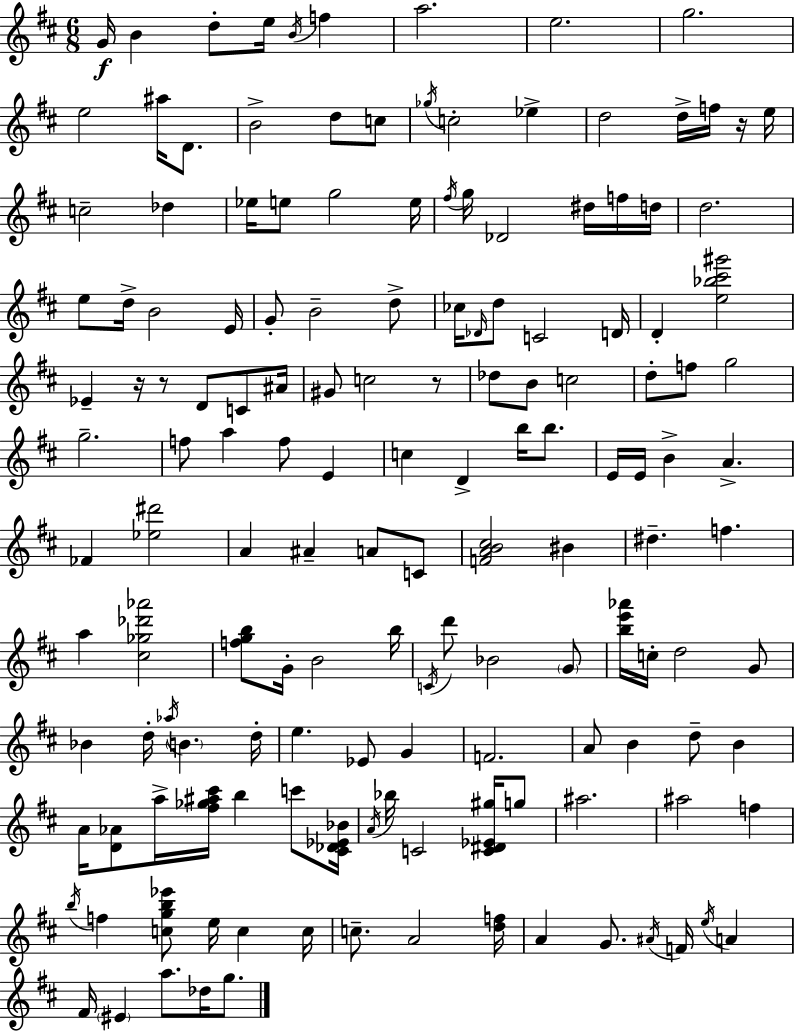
G4/s B4/q D5/e E5/s {B4/s} F5/q A5/h. E5/h. G5/h. E5/h A#5/s D4/e. B4/h D5/e C5/e {Gb5/s} C5/h Eb5/q D5/h D5/s F5/s R/s E5/s C5/h Db5/q Eb5/s E5/e G5/h E5/s {F#5/s} G5/s Db4/h D#5/s F5/s D5/s D5/h. E5/e D5/s B4/h E4/s G4/e B4/h D5/e Cb5/s {Db4/s} D5/e C4/h D4/s D4/q [E5,Bb5,C#6,G#6]/h Eb4/q R/s R/e D4/e C4/e A#4/s G#4/e C5/h R/e Db5/e B4/e C5/h D5/e F5/e G5/h G5/h. F5/e A5/q F5/e E4/q C5/q D4/q B5/s B5/e. E4/s E4/s B4/q A4/q. Fb4/q [Eb5,D#6]/h A4/q A#4/q A4/e C4/e [F4,A4,B4,C#5]/h B#4/q D#5/q. F5/q. A5/q [C#5,Gb5,Db6,Ab6]/h [F5,G5,B5]/e G4/s B4/h B5/s {C4/s} D6/e Bb4/h G4/e [B5,E6,Ab6]/s C5/s D5/h G4/e Bb4/q D5/s {Ab5/s} B4/q. D5/s E5/q. Eb4/e G4/q F4/h. A4/e B4/q D5/e B4/q A4/s [D4,Ab4]/e A5/s [F#5,Gb5,A#5,C#6]/s B5/q C6/e [C#4,Db4,Eb4,Bb4]/s {A4/s} Bb5/s C4/h [C4,D#4,Eb4,G#5]/s G5/e A#5/h. A#5/h F5/q {B5/s} F5/q [C5,G5,B5,Eb6]/e E5/s C5/q C5/s C5/e. A4/h [D5,F5]/s A4/q G4/e. {A#4/s} F4/s {E5/s} A4/q F#4/s E#4/q A5/e. Db5/s G5/e.